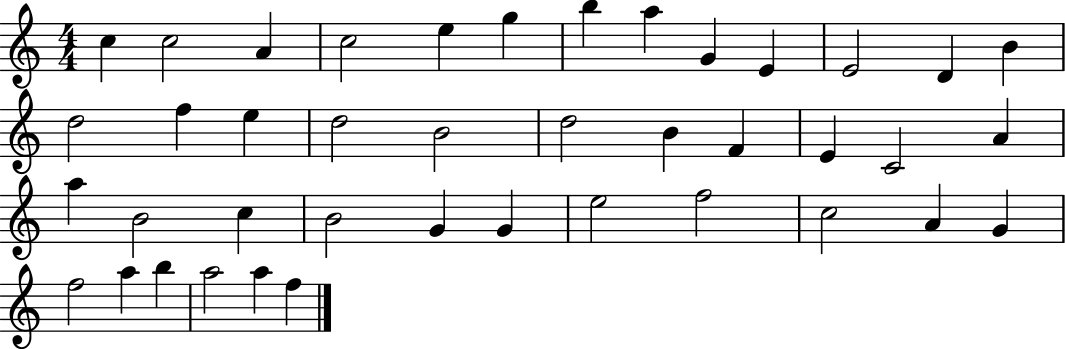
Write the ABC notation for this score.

X:1
T:
M:4/4
L:1/8
K:C
c2 c4 A2 | c4 e2 g2 | b2 a2 G2 E2 | E4 D2 B2 |
d4 f2 e2 | d4 B4 | d4 B2 F2 | E2 C4 A2 |
a2 B4 c2 | B4 G2 G2 | e4 f4 | c4 A2 G2 |
f4 a2 b2 | a4 a2 f2 |]